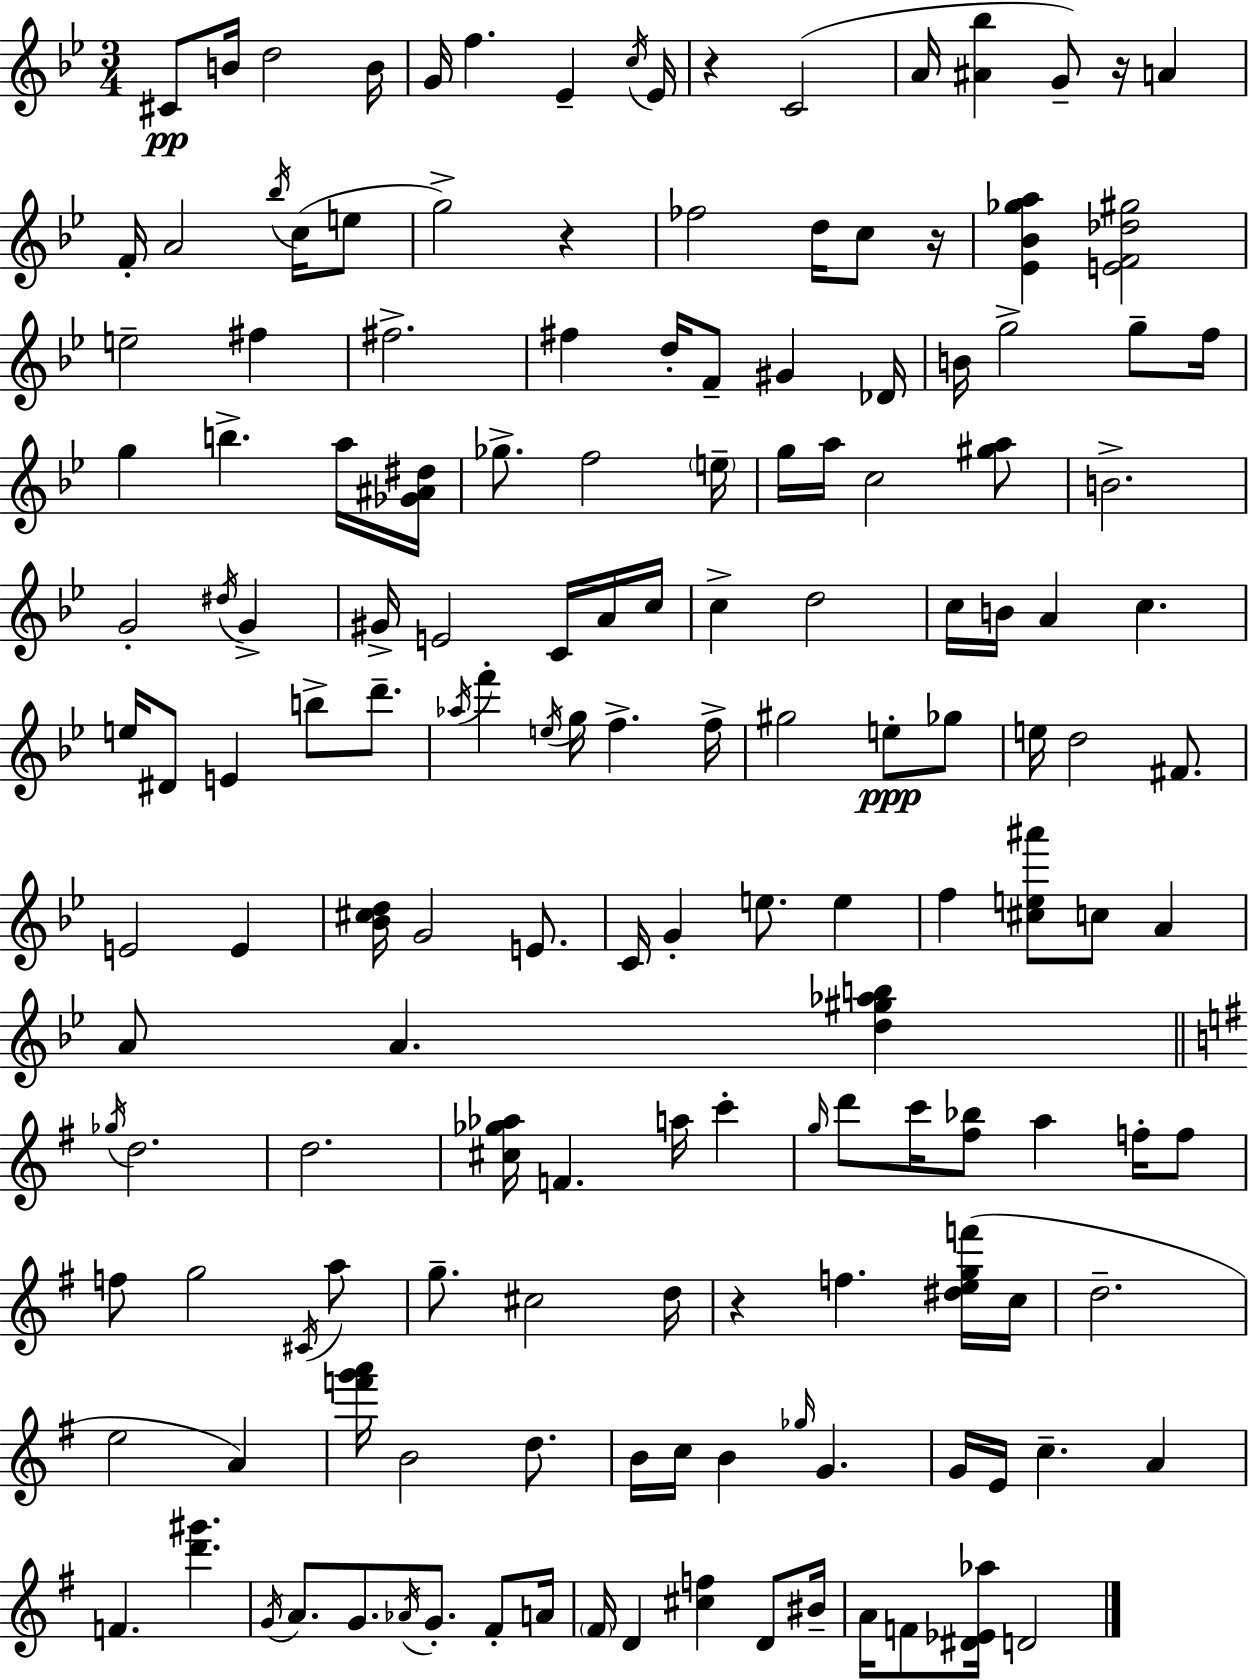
{
  \clef treble
  \numericTimeSignature
  \time 3/4
  \key g \minor
  cis'8\pp b'16 d''2 b'16 | g'16 f''4. ees'4-- \acciaccatura { c''16 } ees'16 | r4 c'2( | a'16 <ais' bes''>4 g'8--) r16 a'4 | \break f'16-. a'2 \acciaccatura { bes''16 }( c''16 e''8 | g''2->) r4 | fes''2 d''16 c''8 r16 | <ees' bes' ges'' a''>4 <e' f' des'' gis''>2 | \break e''2-- fis''4 | fis''2.-> | fis''4 d''16-. f'8-- gis'4 des'16 | b'16 g''2-> g''8-- f''16 | \break g''4 b''4.-> a''16 <ges' ais' dis''>16 | ges''8.-> f''2 \parenthesize e''16-- | g''16 a''16 c''2 <gis'' a''>8 | b'2.-> | \break g'2-. \acciaccatura { dis''16 } g'4-> | gis'16-> e'2 c'16 a'16 c''16 | c''4-> d''2 | c''16 b'16 a'4 c''4. | \break e''16 dis'8 e'4 b''8-> d'''8.-- | \acciaccatura { aes''16 } f'''4-. \acciaccatura { e''16 } g''16 f''4.-> f''16-> | gis''2 e''8-.\ppp ges''8 | e''16 d''2 fis'8. | \break e'2 e'4 | <bes' cis'' d''>16 g'2 e'8. | c'16 g'4-. e''8. e''4 | f''4 <cis'' e'' ais'''>8 c''8 a'4 | \break a'8 a'4. <d'' gis'' aes'' b''>4 | \bar "||" \break \key g \major \acciaccatura { ges''16 } d''2. | d''2. | <cis'' ges'' aes''>16 f'4. a''16 c'''4-. | \grace { g''16 } d'''8 c'''16 <fis'' bes''>8 a''4 f''16-. f''8 | \break f''8 g''2 \acciaccatura { cis'16 } a''8 | g''8.-- cis''2 d''16 | r4 f''4. <dis'' e'' g'' f'''>16( c''16 | d''2.-- | \break e''2 a'4) | <f''' g''' a'''>16 b'2 d''8. | b'16 c''16 b'4 \grace { ges''16 } g'4. | g'16 e'16 c''4.-- a'4 | \break f'4. <d''' gis'''>4. | \acciaccatura { g'16 } a'8. g'8. \acciaccatura { aes'16 } g'8.-. fis'8-. a'16 | \parenthesize fis'16 d'4 <cis'' f''>4 d'8 bis'16-- | a'16 f'8 <dis' ees' aes''>16 d'2 | \break \bar "|."
}